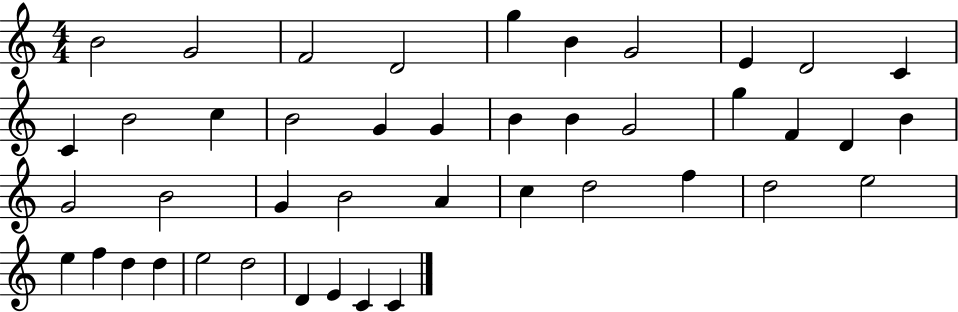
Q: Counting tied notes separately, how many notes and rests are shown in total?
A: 43